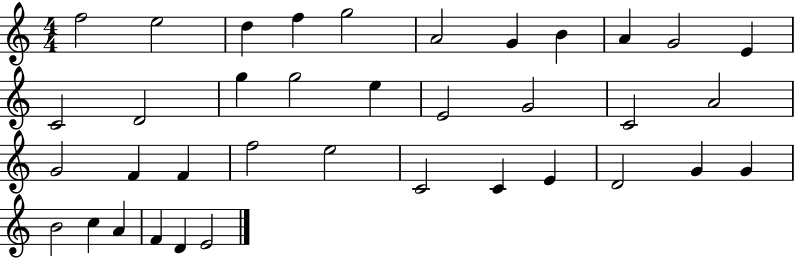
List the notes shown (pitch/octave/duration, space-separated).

F5/h E5/h D5/q F5/q G5/h A4/h G4/q B4/q A4/q G4/h E4/q C4/h D4/h G5/q G5/h E5/q E4/h G4/h C4/h A4/h G4/h F4/q F4/q F5/h E5/h C4/h C4/q E4/q D4/h G4/q G4/q B4/h C5/q A4/q F4/q D4/q E4/h